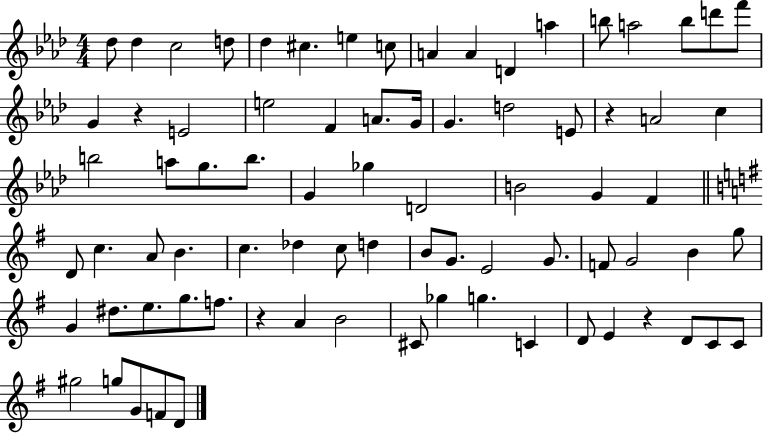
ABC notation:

X:1
T:
M:4/4
L:1/8
K:Ab
d d2 c4 =d | d2 ^c3 =e2 =c | =A2 =A2 =D2 =a2 | =b =a4 =b =d' f' |
G2 z2 =E4 | =e4 F2 =A3/2 G/2 | G3 =d4 =E | z2 =A4 c2 |
=b4 =a g3/2 =b3/2 | G2 _g2 =D4 | =B4 G2 F2 ||
K:Em
D c3 A B3 | c3 _d2 c =d2 | B G3/2 E4 G3/2 | =F G4 B2 g |
G2 ^d3/2 e3/2 g3/2 =f3/2 | z2 A2 B4 | ^C _g2 =g3 =C2 | D E2 z2 D C C |
^g4 =g =G =F D |]